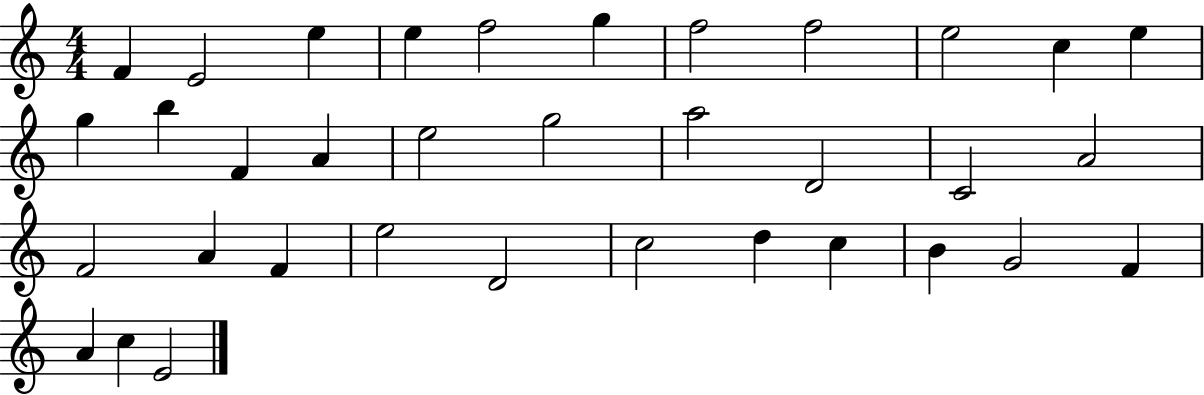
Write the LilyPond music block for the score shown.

{
  \clef treble
  \numericTimeSignature
  \time 4/4
  \key c \major
  f'4 e'2 e''4 | e''4 f''2 g''4 | f''2 f''2 | e''2 c''4 e''4 | \break g''4 b''4 f'4 a'4 | e''2 g''2 | a''2 d'2 | c'2 a'2 | \break f'2 a'4 f'4 | e''2 d'2 | c''2 d''4 c''4 | b'4 g'2 f'4 | \break a'4 c''4 e'2 | \bar "|."
}